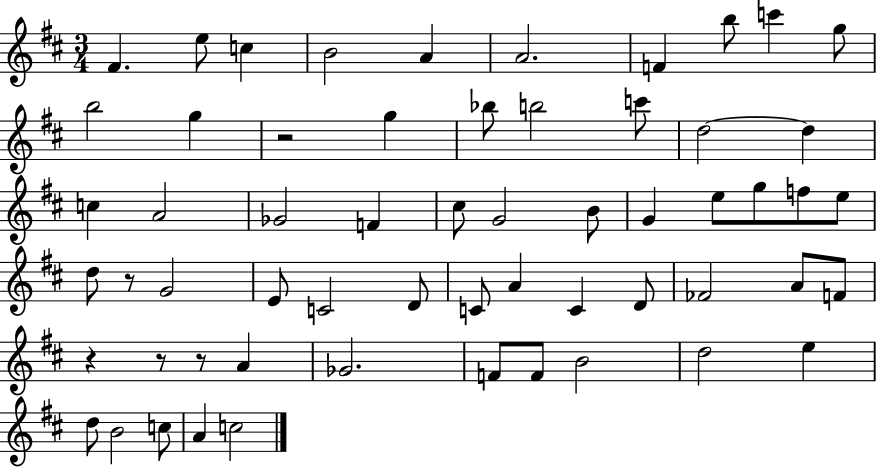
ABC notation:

X:1
T:
M:3/4
L:1/8
K:D
F3 e =c2 | B4 A2 | A6 | =F2 b =c'2 g |
b4 g2 | z4 g2 | _b =b4 =c' | d4- d2 |
=c2 A4 | _G4 =F2 | c G4 B | G2 e g =f e |
d z G4 | E =C4 D | =C A2 =C2 D | _F4 A =F |
z2 z z A2 | _G6 | =F =F B4 | d4 e2 |
d B4 =c | A2 =c4 |]